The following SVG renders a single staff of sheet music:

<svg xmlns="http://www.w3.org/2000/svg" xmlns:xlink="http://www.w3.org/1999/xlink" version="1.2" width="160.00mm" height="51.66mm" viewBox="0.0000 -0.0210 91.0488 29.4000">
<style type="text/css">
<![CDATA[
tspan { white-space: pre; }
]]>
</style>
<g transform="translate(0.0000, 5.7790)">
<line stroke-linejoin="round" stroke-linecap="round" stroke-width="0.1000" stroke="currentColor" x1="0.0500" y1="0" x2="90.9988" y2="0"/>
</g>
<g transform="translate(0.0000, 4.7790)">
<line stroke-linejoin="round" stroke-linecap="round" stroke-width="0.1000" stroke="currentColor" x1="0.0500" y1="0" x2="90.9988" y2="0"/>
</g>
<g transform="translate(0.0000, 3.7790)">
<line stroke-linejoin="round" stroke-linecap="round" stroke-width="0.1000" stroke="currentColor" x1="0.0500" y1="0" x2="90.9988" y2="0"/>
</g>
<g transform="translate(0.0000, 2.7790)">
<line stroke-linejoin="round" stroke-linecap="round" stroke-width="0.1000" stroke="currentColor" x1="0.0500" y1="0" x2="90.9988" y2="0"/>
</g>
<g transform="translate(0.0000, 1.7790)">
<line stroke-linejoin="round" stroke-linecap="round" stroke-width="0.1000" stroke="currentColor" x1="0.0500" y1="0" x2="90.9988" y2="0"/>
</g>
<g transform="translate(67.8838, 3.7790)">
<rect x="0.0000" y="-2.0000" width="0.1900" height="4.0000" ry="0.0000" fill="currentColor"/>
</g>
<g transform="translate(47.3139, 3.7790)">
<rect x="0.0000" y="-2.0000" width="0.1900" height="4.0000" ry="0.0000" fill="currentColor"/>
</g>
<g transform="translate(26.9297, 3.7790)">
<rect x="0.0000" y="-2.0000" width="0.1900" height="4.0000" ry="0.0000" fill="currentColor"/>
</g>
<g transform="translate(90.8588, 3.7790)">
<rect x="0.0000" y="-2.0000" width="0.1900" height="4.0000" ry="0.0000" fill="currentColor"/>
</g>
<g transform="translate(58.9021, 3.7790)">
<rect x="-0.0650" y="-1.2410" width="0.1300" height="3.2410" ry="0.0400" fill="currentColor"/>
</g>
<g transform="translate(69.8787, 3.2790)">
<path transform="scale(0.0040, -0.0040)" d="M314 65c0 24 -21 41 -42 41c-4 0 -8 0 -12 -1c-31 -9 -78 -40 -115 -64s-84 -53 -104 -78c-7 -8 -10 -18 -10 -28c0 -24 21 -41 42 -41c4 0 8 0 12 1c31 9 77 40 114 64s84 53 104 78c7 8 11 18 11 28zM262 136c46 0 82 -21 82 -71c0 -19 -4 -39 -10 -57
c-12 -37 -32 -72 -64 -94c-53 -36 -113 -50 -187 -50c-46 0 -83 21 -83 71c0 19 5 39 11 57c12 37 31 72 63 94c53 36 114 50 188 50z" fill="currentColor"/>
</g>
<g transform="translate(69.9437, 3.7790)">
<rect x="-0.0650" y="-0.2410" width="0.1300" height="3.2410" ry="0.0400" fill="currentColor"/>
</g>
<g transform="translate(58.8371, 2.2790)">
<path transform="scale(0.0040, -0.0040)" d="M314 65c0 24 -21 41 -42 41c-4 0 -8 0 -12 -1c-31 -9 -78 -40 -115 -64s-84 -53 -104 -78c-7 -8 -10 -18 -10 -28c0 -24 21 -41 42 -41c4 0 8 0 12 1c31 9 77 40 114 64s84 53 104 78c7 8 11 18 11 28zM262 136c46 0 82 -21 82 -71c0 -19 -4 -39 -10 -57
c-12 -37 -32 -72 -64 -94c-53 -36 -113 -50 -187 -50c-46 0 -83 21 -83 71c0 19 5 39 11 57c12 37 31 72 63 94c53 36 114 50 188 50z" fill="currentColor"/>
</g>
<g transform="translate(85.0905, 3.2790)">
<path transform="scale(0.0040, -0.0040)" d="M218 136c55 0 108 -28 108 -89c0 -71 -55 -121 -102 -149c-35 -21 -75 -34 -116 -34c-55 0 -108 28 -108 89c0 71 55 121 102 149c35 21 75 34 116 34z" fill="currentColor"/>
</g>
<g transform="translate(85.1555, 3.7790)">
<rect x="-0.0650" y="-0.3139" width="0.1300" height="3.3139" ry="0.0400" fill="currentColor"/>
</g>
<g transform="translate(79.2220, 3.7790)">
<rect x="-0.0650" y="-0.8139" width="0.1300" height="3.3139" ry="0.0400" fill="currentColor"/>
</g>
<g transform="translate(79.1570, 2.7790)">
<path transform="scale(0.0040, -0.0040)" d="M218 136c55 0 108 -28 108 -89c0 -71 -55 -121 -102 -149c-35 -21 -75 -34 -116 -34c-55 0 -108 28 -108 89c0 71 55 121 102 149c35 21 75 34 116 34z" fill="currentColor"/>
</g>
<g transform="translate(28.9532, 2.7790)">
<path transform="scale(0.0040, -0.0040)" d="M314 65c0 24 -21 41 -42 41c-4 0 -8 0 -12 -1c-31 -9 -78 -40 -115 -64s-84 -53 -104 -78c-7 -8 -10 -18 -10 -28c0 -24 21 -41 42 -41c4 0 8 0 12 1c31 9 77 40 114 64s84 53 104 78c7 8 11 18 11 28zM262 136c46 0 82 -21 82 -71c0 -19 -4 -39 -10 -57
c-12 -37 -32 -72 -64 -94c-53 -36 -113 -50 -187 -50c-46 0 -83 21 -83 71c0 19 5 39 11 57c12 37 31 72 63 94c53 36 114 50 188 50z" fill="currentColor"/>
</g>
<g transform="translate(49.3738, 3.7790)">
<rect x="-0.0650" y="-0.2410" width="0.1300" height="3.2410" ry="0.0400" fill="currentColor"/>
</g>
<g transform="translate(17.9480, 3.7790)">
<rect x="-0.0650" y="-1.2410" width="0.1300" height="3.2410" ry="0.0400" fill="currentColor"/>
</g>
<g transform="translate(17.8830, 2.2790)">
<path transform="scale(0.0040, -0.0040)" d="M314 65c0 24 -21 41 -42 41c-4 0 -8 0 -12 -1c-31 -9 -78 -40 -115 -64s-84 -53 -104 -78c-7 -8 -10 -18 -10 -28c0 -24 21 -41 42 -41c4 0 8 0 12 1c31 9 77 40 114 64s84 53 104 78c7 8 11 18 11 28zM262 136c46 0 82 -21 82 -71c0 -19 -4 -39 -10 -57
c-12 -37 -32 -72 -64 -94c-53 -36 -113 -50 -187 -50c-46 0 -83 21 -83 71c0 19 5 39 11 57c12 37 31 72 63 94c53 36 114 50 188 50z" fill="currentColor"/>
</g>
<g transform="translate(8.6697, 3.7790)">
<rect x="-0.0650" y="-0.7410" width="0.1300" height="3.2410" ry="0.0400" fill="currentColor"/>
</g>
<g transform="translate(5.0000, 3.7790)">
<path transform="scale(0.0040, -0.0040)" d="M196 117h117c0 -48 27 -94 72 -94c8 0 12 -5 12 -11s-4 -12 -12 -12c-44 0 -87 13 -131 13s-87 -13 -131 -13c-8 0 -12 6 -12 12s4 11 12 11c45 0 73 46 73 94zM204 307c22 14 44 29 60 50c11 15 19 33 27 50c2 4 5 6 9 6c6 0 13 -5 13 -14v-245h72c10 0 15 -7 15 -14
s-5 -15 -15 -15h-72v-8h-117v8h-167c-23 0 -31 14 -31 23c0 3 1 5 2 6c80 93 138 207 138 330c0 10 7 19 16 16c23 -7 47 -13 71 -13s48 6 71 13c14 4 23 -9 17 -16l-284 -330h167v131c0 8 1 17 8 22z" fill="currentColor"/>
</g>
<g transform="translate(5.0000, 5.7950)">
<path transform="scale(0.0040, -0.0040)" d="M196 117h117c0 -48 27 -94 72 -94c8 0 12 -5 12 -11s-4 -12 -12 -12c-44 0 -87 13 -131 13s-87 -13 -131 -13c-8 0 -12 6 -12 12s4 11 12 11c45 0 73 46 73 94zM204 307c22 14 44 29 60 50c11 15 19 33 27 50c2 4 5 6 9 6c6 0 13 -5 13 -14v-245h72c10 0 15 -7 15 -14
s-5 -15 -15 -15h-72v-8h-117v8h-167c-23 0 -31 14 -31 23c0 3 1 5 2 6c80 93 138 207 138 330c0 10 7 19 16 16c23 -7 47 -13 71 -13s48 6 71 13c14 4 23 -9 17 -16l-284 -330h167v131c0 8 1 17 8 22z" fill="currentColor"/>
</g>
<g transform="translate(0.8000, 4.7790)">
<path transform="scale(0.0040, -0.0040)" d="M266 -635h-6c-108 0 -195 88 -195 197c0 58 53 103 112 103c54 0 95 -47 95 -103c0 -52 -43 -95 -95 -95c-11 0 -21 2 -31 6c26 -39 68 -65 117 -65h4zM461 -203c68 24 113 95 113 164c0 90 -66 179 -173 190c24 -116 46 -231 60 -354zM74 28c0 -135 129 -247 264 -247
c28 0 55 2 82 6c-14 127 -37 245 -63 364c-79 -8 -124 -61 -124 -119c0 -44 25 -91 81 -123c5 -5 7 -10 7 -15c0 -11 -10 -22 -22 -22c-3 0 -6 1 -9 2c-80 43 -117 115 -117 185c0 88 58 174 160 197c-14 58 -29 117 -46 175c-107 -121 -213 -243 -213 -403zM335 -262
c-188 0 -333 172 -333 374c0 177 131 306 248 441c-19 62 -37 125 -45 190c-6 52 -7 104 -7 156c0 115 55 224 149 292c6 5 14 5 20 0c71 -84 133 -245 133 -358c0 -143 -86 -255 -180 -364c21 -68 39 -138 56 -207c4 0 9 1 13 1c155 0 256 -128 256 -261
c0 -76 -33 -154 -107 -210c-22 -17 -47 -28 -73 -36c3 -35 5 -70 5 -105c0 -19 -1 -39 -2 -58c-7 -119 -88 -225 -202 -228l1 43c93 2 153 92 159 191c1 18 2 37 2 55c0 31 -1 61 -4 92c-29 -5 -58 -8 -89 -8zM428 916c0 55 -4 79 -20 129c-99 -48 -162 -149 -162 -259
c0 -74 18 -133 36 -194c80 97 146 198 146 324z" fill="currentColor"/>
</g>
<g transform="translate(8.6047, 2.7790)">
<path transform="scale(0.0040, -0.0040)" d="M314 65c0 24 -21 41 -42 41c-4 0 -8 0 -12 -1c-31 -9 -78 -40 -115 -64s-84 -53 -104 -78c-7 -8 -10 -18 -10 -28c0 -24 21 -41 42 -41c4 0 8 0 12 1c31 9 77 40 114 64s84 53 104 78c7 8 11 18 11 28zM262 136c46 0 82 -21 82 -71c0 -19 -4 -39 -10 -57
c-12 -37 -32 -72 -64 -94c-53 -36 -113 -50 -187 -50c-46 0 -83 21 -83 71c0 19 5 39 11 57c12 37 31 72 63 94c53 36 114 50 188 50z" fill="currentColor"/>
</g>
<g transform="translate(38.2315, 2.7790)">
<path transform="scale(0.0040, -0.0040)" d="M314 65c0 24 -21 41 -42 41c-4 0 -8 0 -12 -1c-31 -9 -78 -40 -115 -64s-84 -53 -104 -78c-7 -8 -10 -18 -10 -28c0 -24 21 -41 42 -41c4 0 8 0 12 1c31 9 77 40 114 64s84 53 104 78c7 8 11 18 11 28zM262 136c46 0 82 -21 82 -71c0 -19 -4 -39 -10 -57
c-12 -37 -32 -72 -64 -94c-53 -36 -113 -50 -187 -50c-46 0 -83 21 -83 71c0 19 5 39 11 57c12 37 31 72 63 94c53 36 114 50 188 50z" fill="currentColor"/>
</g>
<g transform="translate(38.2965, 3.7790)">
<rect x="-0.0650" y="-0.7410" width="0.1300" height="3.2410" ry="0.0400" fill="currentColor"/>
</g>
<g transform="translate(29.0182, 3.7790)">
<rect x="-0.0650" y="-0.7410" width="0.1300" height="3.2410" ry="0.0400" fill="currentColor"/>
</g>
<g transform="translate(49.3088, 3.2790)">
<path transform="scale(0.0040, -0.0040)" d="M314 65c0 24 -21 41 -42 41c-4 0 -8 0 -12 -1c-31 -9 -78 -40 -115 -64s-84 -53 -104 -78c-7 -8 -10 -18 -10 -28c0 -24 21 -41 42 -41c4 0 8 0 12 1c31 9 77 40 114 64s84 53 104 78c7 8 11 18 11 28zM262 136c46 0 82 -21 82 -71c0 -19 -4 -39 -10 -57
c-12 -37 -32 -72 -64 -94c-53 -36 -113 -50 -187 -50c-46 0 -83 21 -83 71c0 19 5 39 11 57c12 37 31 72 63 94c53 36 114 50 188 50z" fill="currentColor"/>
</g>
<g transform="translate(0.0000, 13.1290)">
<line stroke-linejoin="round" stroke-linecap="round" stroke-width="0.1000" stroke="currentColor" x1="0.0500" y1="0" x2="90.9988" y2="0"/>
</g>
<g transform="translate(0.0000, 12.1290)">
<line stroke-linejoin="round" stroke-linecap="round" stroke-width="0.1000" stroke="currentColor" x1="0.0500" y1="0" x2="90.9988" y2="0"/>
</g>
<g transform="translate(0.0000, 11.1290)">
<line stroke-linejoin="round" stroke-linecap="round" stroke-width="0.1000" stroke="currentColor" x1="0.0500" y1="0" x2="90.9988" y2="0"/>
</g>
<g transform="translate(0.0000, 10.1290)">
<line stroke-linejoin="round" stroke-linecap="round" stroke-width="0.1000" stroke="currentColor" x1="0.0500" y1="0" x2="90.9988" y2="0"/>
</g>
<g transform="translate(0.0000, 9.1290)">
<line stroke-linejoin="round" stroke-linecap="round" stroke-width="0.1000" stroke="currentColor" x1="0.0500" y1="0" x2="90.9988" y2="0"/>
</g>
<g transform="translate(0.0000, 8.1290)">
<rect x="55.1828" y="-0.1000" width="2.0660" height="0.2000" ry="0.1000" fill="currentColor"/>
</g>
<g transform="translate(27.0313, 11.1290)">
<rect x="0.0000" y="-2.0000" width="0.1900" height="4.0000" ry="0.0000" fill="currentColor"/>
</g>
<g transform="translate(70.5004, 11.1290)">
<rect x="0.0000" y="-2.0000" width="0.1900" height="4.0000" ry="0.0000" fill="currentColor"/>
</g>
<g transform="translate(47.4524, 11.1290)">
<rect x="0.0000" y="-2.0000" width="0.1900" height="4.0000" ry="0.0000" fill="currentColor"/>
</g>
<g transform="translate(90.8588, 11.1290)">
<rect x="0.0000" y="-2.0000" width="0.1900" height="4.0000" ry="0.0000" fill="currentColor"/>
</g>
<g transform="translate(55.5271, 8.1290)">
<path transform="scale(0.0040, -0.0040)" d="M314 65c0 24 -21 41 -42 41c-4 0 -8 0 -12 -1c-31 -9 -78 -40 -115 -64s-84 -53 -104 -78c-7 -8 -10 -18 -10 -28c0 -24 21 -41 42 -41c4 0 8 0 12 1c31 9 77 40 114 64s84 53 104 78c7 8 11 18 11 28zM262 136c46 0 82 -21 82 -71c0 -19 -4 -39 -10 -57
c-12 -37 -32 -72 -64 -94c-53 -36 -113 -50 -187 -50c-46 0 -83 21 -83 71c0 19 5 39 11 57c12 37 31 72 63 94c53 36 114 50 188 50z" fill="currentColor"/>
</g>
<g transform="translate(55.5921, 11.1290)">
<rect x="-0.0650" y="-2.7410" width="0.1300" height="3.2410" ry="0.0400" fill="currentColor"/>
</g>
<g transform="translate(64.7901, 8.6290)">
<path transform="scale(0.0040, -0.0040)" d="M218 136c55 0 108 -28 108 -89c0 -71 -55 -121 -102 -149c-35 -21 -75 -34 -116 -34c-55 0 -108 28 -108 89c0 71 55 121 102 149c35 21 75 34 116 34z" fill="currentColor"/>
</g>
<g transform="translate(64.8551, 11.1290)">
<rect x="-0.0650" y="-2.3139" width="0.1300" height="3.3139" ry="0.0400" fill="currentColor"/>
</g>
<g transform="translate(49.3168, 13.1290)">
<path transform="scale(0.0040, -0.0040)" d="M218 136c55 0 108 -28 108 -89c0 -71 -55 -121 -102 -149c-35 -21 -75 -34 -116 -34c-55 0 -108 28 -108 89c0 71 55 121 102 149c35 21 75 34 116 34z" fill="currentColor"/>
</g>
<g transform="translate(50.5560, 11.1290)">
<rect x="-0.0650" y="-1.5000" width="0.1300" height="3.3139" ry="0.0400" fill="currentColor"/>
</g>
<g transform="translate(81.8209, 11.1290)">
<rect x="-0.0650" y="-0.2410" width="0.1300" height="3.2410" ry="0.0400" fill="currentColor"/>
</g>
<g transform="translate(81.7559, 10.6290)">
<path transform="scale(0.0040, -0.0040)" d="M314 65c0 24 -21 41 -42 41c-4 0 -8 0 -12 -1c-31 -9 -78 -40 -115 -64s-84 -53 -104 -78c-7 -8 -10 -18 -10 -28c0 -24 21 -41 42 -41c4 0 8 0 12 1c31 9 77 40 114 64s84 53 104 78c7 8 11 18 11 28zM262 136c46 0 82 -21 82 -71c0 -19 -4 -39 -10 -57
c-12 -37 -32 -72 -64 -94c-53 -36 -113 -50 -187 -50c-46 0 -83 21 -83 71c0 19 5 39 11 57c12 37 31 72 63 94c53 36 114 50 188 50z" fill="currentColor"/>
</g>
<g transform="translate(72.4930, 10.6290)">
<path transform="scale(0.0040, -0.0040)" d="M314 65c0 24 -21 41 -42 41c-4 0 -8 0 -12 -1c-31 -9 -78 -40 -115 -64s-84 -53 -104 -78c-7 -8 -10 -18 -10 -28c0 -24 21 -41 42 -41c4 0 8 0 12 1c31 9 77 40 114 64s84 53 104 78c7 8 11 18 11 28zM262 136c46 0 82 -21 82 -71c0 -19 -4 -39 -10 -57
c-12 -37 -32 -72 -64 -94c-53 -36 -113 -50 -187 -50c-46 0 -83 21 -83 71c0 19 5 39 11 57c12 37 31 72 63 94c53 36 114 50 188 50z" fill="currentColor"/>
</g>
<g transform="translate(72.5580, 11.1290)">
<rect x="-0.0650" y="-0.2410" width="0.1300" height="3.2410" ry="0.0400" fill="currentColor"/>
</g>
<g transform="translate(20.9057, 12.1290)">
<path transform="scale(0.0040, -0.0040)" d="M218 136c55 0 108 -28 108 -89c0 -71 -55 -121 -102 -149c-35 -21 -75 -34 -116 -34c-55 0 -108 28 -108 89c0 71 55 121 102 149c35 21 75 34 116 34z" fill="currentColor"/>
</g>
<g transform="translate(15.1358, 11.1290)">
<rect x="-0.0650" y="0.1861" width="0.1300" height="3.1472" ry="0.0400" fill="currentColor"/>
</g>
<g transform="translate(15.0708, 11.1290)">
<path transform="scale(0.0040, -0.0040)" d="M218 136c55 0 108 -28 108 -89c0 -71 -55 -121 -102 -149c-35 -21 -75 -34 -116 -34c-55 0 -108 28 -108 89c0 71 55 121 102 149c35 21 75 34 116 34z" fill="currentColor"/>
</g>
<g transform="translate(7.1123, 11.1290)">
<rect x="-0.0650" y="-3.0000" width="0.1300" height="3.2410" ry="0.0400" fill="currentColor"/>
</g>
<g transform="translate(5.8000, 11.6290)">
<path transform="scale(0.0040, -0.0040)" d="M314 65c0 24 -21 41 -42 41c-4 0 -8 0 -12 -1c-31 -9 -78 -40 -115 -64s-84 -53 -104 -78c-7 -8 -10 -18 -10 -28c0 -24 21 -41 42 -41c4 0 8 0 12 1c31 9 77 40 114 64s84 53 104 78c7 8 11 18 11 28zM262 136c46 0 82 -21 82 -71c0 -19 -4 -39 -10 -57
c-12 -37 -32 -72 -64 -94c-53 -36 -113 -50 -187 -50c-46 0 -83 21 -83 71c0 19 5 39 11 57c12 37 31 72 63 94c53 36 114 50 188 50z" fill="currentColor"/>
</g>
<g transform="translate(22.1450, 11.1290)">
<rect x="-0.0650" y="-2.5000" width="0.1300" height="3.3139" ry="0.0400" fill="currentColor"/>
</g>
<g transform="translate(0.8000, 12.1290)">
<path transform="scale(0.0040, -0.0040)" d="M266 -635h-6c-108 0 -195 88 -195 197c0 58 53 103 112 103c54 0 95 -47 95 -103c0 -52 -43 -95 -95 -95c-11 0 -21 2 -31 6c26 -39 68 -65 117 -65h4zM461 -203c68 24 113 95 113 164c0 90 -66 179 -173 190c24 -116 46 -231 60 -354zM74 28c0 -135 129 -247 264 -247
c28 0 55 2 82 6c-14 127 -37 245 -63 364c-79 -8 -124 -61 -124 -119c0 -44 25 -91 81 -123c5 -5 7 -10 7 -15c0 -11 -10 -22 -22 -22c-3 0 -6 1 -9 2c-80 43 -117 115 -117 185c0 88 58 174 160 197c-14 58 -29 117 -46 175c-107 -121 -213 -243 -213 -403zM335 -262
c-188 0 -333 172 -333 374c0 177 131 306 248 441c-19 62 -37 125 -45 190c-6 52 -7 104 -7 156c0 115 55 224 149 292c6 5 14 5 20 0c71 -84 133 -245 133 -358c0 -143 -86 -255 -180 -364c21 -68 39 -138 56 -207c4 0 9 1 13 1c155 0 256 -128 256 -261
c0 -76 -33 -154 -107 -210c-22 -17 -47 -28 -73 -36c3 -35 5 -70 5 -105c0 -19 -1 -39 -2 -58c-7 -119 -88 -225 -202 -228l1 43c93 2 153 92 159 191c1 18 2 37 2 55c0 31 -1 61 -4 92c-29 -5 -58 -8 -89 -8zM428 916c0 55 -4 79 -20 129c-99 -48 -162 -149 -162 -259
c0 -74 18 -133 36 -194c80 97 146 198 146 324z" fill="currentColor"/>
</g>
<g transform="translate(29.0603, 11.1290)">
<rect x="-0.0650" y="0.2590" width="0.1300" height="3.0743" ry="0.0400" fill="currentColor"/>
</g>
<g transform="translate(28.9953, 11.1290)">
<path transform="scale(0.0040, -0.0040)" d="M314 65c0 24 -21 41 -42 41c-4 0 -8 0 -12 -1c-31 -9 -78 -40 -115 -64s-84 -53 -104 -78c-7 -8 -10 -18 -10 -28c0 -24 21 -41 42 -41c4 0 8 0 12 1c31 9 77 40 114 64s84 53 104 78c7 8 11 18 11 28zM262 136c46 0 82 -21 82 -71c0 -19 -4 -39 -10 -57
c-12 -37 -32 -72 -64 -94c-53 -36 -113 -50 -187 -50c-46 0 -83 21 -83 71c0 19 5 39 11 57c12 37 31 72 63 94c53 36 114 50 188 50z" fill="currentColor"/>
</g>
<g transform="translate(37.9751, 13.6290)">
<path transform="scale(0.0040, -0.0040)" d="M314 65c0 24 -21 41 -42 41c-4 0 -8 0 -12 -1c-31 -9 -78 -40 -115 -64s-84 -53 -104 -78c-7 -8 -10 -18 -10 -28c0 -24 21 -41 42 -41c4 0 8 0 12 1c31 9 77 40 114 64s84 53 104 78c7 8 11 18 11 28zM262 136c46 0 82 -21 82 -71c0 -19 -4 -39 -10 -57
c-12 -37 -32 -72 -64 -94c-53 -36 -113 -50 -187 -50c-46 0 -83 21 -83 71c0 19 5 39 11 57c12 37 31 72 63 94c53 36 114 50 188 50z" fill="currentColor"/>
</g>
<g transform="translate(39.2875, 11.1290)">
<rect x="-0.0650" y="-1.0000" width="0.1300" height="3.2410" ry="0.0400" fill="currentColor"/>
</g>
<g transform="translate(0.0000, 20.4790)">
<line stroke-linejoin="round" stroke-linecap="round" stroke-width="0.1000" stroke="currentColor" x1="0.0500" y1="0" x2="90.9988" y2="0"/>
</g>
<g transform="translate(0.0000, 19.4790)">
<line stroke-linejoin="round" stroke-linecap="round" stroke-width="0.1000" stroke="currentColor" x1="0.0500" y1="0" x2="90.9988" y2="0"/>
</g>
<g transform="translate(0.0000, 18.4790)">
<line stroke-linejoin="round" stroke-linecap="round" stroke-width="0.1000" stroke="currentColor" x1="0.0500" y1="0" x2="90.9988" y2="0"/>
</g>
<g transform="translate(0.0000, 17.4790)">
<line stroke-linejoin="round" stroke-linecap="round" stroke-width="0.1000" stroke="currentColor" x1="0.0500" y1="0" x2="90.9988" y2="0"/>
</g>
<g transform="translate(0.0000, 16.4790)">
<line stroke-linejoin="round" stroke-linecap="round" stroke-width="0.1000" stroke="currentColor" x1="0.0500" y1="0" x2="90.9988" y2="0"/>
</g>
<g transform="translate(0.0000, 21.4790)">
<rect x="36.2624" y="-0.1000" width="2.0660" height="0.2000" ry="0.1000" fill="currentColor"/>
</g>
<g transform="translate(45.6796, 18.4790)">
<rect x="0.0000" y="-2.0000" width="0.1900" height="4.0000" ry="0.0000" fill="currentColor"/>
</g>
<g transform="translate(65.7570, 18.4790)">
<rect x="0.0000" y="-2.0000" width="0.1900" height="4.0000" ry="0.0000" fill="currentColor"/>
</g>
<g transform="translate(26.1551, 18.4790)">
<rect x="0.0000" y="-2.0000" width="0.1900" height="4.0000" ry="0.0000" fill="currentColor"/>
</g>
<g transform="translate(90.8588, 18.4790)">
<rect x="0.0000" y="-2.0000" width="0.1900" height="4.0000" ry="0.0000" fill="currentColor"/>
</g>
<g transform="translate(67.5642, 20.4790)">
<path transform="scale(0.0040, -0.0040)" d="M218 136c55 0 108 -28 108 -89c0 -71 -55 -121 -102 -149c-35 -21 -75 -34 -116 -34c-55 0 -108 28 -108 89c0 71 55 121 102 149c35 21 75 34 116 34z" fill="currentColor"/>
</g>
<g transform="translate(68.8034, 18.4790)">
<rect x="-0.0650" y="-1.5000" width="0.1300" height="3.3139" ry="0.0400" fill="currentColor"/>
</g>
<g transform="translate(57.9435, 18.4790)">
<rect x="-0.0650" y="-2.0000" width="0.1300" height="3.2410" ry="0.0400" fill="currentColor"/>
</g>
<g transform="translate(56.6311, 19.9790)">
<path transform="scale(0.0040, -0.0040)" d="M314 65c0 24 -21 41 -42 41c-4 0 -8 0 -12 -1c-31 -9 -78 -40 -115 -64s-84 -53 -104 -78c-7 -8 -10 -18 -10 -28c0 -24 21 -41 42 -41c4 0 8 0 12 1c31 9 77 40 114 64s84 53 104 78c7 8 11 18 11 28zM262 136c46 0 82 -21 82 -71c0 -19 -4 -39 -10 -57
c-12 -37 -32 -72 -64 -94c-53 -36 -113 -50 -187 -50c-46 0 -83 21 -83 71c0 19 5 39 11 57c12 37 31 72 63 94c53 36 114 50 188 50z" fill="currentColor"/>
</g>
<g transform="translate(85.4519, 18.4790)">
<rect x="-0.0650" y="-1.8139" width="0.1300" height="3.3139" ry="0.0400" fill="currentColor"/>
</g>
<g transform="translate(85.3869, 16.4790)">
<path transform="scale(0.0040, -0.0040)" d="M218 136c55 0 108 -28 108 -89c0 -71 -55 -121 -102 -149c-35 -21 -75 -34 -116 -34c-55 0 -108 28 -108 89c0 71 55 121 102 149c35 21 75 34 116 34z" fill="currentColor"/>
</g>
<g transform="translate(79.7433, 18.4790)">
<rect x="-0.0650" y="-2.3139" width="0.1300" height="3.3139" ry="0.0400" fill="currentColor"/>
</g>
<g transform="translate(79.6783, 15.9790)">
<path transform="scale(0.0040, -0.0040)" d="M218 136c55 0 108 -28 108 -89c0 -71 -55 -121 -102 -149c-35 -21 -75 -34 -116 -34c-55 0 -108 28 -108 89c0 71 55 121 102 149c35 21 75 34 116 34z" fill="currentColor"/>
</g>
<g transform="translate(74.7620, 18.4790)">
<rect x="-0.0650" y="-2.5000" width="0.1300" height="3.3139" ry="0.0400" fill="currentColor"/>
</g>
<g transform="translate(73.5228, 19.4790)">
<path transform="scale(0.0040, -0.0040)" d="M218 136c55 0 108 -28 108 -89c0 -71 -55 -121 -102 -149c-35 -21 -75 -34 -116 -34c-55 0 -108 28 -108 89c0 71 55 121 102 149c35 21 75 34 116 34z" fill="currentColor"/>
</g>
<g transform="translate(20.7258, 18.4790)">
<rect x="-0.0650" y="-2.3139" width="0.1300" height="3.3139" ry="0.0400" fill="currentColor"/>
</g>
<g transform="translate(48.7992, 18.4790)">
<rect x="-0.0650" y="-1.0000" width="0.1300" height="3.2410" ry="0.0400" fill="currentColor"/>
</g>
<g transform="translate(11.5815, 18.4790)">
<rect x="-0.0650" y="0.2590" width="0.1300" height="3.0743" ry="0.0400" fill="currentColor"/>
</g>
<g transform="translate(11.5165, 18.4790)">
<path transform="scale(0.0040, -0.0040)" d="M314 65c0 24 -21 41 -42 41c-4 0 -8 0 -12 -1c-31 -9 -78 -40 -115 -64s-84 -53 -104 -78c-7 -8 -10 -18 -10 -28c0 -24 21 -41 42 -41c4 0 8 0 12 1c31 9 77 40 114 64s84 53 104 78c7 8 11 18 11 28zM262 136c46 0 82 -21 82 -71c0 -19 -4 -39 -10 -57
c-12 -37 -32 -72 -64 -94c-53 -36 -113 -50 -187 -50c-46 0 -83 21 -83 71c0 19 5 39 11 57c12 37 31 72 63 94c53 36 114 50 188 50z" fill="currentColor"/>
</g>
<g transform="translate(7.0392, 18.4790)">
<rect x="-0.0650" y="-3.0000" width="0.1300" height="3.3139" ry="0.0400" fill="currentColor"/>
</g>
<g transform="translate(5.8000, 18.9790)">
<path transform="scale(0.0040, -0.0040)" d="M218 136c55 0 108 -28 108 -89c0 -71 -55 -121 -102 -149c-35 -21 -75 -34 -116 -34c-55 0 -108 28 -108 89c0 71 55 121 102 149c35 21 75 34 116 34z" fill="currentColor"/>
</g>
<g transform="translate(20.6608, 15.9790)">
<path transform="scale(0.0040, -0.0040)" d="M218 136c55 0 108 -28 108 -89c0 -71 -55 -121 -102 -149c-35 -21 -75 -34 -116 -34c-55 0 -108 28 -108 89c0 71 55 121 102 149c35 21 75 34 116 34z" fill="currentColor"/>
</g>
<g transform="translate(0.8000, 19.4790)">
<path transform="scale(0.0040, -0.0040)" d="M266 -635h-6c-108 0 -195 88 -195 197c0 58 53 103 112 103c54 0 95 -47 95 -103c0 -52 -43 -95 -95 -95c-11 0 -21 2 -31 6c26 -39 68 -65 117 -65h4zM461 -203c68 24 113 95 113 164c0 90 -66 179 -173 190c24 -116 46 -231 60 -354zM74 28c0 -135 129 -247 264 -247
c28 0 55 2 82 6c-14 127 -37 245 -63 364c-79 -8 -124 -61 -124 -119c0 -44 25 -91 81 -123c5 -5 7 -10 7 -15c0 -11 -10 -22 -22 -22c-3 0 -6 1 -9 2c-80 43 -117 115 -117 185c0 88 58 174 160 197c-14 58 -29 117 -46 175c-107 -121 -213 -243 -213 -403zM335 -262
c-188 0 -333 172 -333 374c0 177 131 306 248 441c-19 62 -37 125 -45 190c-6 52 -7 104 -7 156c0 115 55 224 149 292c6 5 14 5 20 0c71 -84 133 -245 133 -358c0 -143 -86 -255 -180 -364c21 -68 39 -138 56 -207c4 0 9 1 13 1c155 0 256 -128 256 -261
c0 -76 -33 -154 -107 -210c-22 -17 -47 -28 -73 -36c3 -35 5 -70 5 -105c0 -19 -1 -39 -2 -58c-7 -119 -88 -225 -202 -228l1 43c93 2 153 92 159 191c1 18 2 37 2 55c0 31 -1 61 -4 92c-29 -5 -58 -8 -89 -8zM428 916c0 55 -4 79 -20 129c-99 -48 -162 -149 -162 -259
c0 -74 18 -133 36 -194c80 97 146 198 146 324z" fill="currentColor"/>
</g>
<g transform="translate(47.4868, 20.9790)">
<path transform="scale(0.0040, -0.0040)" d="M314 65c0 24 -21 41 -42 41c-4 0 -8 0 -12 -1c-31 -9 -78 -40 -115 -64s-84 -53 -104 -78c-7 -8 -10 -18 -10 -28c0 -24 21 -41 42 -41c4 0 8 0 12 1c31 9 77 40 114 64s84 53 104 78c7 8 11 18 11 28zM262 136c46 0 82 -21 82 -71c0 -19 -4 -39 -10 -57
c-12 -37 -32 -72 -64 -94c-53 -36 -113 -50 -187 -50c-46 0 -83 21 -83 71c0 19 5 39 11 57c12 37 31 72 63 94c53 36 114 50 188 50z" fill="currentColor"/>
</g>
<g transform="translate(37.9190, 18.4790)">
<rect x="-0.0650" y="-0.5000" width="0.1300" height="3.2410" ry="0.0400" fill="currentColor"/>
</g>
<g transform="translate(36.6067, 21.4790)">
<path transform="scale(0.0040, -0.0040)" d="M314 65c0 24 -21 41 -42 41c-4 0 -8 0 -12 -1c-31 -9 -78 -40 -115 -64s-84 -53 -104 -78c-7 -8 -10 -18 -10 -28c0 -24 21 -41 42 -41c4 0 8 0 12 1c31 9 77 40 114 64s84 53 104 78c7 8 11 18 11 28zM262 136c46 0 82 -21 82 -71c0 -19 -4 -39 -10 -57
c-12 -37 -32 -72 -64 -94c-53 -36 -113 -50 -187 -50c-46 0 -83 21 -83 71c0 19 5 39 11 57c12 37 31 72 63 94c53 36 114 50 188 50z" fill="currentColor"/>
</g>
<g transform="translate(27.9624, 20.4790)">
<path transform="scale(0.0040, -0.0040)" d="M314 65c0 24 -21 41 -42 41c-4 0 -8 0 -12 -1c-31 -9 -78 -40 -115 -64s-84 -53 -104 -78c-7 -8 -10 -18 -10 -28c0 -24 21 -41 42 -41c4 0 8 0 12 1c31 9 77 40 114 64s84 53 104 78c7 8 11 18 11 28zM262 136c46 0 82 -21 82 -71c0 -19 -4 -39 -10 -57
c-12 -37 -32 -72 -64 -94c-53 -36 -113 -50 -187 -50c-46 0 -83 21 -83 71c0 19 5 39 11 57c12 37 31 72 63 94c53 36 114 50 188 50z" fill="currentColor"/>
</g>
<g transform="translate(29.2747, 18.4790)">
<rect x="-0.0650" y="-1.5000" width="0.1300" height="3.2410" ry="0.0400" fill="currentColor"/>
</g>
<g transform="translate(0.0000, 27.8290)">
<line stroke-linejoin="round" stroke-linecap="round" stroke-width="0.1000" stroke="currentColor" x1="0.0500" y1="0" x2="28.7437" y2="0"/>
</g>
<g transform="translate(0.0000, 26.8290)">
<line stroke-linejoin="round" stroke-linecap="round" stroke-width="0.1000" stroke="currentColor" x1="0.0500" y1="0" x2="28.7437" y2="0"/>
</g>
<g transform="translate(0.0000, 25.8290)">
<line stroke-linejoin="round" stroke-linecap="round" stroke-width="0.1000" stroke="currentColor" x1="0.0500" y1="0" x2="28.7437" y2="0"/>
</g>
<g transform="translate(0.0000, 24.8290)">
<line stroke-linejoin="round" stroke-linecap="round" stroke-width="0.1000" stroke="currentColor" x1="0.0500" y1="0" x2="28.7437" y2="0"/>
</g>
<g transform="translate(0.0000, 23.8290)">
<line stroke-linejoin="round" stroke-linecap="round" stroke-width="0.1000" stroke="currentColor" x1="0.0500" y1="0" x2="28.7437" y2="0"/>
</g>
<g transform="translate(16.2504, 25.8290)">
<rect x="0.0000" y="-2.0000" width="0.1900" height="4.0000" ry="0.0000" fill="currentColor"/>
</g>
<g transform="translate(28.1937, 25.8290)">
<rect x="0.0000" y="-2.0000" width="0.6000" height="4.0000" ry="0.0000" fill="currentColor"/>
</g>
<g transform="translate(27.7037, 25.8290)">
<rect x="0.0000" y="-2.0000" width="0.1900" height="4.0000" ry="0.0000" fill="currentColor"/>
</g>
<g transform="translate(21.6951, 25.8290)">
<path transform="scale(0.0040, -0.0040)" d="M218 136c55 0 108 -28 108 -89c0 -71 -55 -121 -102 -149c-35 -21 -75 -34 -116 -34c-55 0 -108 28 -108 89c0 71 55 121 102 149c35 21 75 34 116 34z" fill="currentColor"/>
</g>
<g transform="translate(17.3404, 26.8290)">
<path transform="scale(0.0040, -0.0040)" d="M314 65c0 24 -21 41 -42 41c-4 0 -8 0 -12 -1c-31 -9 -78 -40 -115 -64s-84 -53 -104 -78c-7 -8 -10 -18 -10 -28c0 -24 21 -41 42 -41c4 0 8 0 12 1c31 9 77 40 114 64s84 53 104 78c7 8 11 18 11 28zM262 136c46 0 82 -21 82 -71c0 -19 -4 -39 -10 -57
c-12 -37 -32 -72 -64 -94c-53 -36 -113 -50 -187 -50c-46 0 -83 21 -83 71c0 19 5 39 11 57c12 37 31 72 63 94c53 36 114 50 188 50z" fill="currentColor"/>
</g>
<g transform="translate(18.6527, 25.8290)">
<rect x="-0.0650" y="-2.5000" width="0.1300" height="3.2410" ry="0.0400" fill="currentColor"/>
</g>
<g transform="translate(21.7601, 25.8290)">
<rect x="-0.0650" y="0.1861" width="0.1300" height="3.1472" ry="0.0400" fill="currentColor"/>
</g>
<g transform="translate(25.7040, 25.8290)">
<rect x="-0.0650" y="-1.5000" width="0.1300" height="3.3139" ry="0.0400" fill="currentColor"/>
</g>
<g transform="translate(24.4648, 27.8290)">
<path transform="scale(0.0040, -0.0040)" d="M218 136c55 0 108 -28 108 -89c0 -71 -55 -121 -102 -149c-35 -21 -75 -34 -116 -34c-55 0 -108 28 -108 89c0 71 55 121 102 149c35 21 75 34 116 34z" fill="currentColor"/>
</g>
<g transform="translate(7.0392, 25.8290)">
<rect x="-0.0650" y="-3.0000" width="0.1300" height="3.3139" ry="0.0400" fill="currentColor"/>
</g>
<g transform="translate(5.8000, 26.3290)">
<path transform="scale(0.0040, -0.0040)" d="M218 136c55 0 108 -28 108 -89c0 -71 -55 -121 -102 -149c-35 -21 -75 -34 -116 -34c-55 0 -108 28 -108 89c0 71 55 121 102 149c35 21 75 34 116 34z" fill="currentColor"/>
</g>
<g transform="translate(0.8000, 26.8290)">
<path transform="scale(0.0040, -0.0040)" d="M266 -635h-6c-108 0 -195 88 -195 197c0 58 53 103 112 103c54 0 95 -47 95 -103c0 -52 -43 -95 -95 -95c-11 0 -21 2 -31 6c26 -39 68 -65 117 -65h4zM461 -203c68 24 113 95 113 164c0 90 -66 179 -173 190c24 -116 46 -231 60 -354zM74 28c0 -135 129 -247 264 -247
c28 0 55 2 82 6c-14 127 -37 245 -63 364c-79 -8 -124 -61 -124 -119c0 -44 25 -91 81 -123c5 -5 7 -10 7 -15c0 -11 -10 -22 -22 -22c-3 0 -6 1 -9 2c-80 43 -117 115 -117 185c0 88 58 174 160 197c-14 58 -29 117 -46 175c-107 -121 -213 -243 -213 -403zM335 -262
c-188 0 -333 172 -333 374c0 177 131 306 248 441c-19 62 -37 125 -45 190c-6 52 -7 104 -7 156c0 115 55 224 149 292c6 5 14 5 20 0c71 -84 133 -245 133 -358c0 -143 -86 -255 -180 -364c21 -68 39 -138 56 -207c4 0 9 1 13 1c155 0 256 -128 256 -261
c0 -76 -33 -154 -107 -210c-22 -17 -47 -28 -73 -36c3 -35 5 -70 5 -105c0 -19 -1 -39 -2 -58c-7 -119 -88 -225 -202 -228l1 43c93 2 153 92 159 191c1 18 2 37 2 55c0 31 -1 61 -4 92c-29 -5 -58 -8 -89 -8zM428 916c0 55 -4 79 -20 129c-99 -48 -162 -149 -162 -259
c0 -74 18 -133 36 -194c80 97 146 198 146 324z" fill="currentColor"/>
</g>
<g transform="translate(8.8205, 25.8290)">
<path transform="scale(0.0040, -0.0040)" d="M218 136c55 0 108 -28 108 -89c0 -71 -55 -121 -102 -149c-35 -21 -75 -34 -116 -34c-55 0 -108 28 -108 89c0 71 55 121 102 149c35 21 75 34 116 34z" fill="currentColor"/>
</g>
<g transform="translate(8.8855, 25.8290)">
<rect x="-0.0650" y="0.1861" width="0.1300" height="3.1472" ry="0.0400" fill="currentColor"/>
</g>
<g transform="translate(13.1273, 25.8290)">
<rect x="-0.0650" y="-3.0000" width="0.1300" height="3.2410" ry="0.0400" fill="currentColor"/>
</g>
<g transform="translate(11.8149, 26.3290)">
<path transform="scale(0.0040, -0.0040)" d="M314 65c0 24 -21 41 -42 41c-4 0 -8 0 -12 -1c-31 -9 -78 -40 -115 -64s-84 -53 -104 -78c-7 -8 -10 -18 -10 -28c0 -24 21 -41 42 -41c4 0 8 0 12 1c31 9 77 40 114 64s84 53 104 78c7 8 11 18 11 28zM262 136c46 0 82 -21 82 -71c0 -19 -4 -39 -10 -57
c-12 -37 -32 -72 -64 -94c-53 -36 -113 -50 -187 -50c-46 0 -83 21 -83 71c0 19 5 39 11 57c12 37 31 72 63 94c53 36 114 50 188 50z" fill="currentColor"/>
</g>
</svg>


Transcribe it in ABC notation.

X:1
T:
M:4/4
L:1/8
K:C
d4 e4 | d4 d4 | c4 e4 | c4 d2 c2 |
A4 B2 G2 | B4 D4 | E2 a4 g2 | c4 c4 |
A2 B4 g2 | E4 C4 | D4 F4 | E2 G2 g2 f2 |
A2 B2 A4 | G4 B2 E2 |]